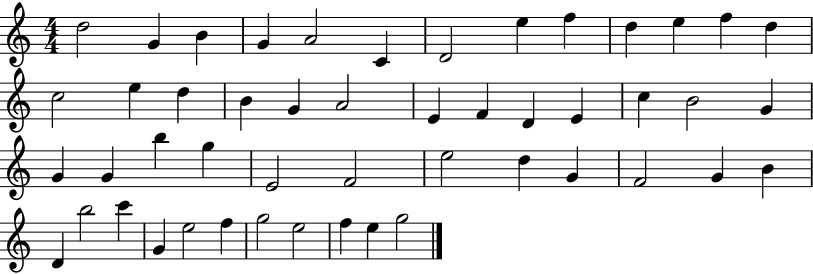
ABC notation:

X:1
T:
M:4/4
L:1/8
K:C
d4 G2 B2 | G2 A4 C2 | D4 e2 f2 | d2 e2 f2 d2 |
c4 e2 d2 | B2 G2 A4 | E2 F2 D2 E2 | c2 B4 G2 |
G2 G2 b2 g2 | E4 F4 | e4 d2 G2 | F4 G2 B2 |
D2 b4 c'2 | G2 e4 f2 | g4 e4 | f2 e2 g4 |]